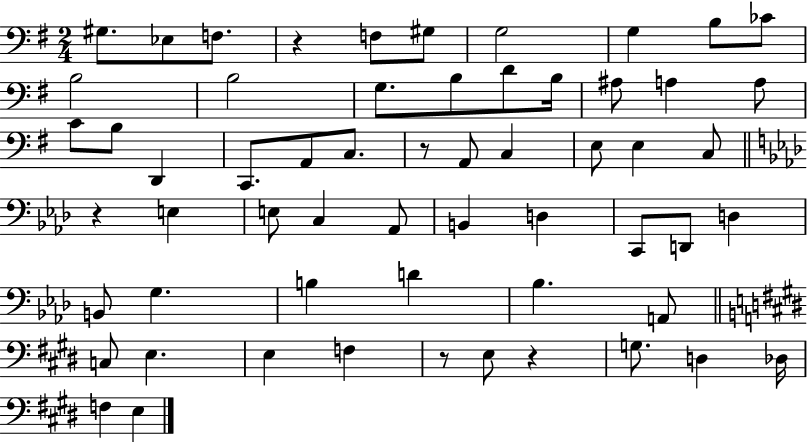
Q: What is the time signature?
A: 2/4